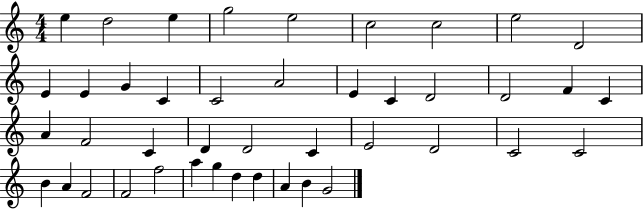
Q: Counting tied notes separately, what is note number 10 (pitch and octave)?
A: E4